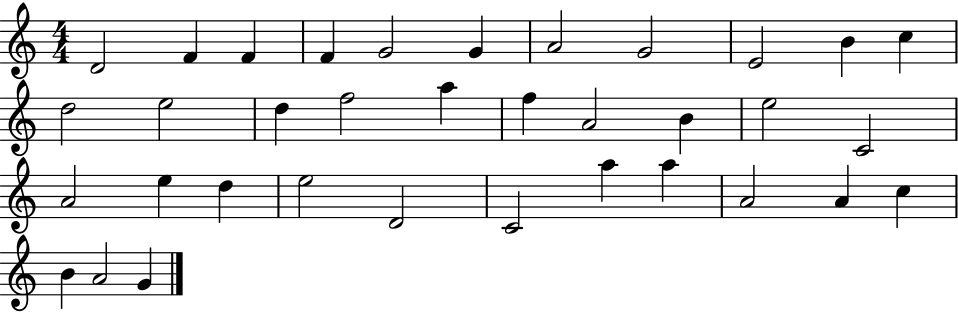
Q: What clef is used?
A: treble